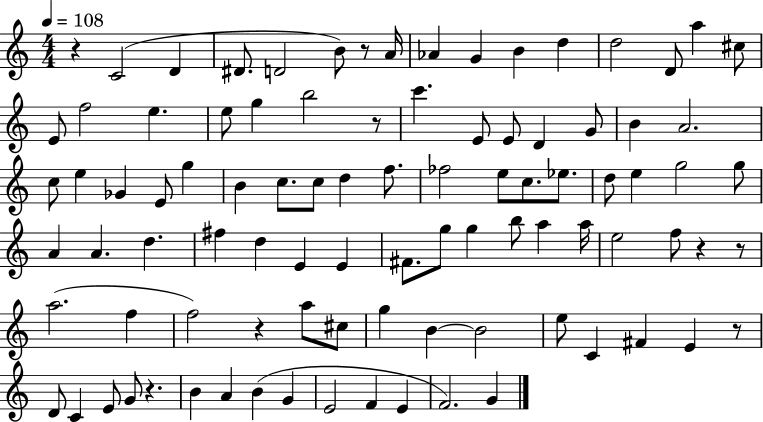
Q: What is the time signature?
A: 4/4